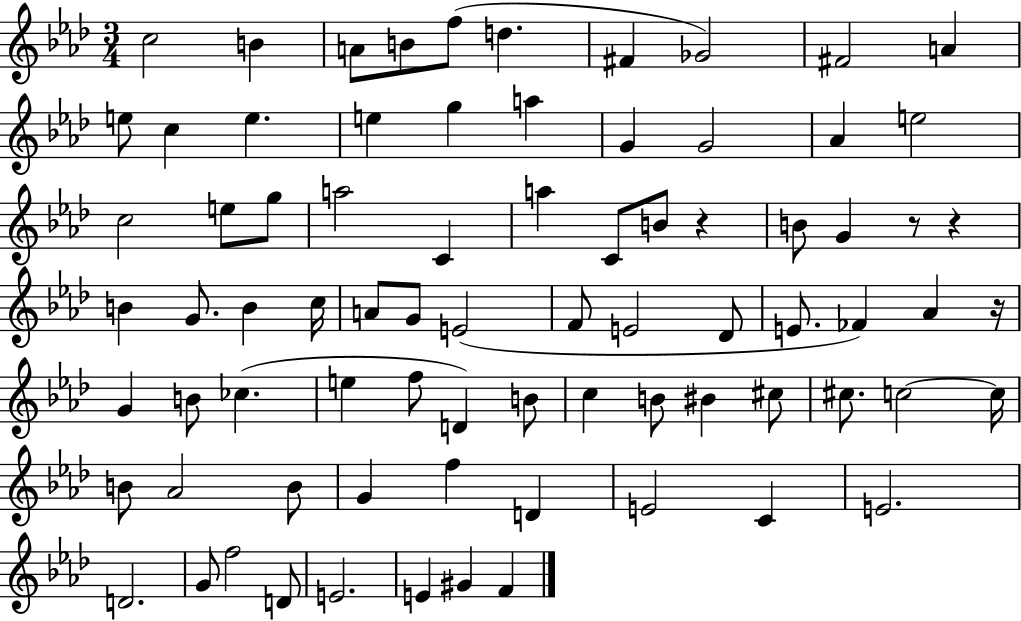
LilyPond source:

{
  \clef treble
  \numericTimeSignature
  \time 3/4
  \key aes \major
  c''2 b'4 | a'8 b'8 f''8( d''4. | fis'4 ges'2) | fis'2 a'4 | \break e''8 c''4 e''4. | e''4 g''4 a''4 | g'4 g'2 | aes'4 e''2 | \break c''2 e''8 g''8 | a''2 c'4 | a''4 c'8 b'8 r4 | b'8 g'4 r8 r4 | \break b'4 g'8. b'4 c''16 | a'8 g'8 e'2( | f'8 e'2 des'8 | e'8. fes'4) aes'4 r16 | \break g'4 b'8 ces''4.( | e''4 f''8 d'4) b'8 | c''4 b'8 bis'4 cis''8 | cis''8. c''2~ c''16 | \break b'8 aes'2 b'8 | g'4 f''4 d'4 | e'2 c'4 | e'2. | \break d'2. | g'8 f''2 d'8 | e'2. | e'4 gis'4 f'4 | \break \bar "|."
}